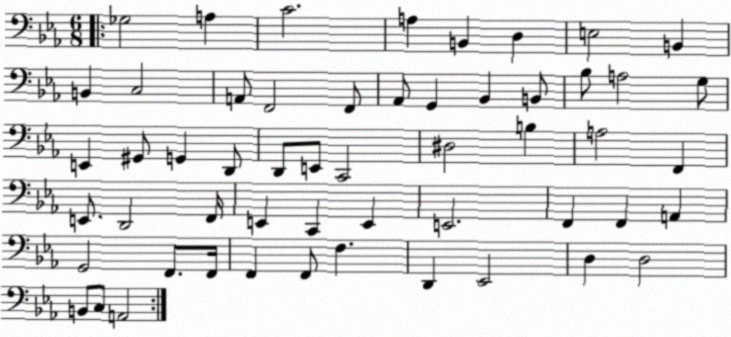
X:1
T:
M:6/8
L:1/8
K:Eb clef=bass
|: _G,4 =A,2 | C6 | =A,2 =B,,2 D,2 | =E,4 =B,,2 |
=B,,2 C,4 | =A,, F,,4 F,, | A,, G,,2 B,,2 =B,, | B, =A,4 G, |
=E,,2 ^G,, =G,,2 D,, | D,, =E,, C,,4 | ^D,4 =B,2 | =A,4 F,,2 |
=E,,3/2 D,,4 F,,/2 | =E,,2 C,,2 =E,,2 | =E,,6 | F,,2 F,,2 =A,,2 |
G,,4 F,,3/2 F,,/2 | F,,2 F,, F,3 | D,,2 E,,4 | D,2 D,4 |
=B,, C, =A,,4 :|